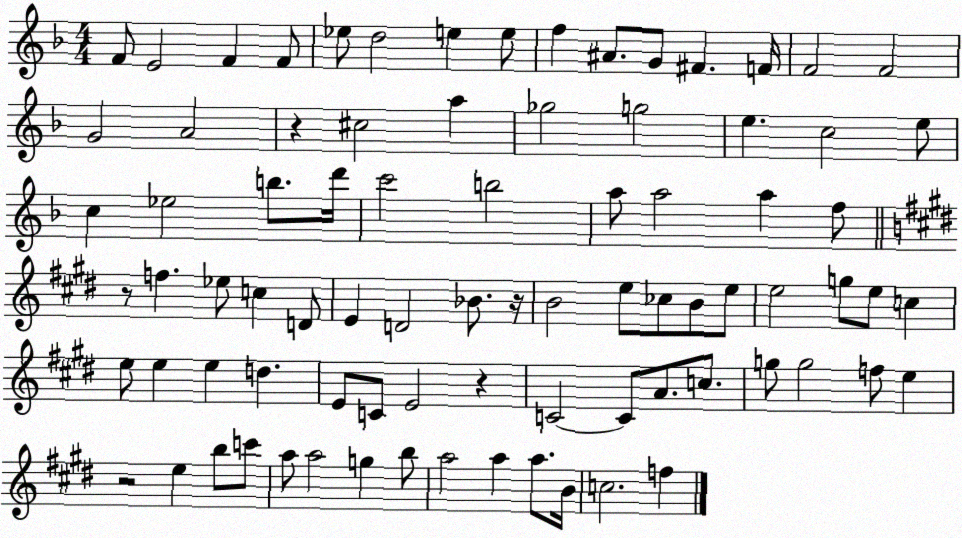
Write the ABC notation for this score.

X:1
T:
M:4/4
L:1/8
K:F
F E4 F2 F | _e d4 =e2 =e | f2 ^A3/2 G ^F3 =F/2 | F4 F4 |
G4 A4 | z2 ^c4 a2 | _g4 =g4 | e3 c4 e |
c2 _e4 =b3/2 d'/2 | c'4 =b4 | a a4 a2 f ||
K:E
z =f3 _e =c2 =D | E2 =D4 _B3/2 z/2 | B4 e _c B e | e4 =g e =c2 |
e e2 e2 =d3 | E =C E4 z2 | =C4- =C A3/2 =c3/2 | =g =g4 =f e2 |
z4 e2 b =c' | a a4 =g2 b | a4 a2 a3/2 B/2 | =c6 =f2 |]